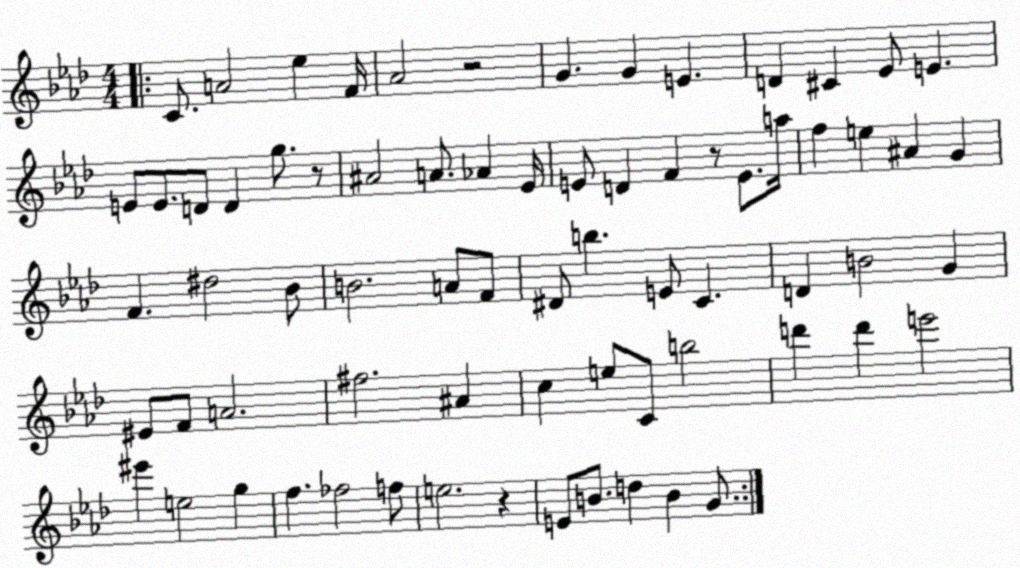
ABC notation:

X:1
T:
M:4/4
L:1/8
K:Ab
|: C3/2 =A4 e2 F/2 | A4 z4 | G3 G2 =E3 | =D2 ^C2 E =E3 |
=E =E3/2 =D =D2 g3/2 z | ^A4 =A3/2 _A2 E/2 | =E =D2 F2 z =E3/2 =a/2 | f2 =e2 ^A2 G2 |
F3 ^d4 B | =B6 =A F | ^D =b3 =E C3 | =D2 =B4 G2 |
^E F =A6 | ^f6 ^A2 | c2 =e C =b4 | =d'2 =d'2 =e'4 |
^e'2 =e4 g2 | f3 _f4 =f | =e6 z2 | =E =B3/2 =d2 =B2 G3/2 :|